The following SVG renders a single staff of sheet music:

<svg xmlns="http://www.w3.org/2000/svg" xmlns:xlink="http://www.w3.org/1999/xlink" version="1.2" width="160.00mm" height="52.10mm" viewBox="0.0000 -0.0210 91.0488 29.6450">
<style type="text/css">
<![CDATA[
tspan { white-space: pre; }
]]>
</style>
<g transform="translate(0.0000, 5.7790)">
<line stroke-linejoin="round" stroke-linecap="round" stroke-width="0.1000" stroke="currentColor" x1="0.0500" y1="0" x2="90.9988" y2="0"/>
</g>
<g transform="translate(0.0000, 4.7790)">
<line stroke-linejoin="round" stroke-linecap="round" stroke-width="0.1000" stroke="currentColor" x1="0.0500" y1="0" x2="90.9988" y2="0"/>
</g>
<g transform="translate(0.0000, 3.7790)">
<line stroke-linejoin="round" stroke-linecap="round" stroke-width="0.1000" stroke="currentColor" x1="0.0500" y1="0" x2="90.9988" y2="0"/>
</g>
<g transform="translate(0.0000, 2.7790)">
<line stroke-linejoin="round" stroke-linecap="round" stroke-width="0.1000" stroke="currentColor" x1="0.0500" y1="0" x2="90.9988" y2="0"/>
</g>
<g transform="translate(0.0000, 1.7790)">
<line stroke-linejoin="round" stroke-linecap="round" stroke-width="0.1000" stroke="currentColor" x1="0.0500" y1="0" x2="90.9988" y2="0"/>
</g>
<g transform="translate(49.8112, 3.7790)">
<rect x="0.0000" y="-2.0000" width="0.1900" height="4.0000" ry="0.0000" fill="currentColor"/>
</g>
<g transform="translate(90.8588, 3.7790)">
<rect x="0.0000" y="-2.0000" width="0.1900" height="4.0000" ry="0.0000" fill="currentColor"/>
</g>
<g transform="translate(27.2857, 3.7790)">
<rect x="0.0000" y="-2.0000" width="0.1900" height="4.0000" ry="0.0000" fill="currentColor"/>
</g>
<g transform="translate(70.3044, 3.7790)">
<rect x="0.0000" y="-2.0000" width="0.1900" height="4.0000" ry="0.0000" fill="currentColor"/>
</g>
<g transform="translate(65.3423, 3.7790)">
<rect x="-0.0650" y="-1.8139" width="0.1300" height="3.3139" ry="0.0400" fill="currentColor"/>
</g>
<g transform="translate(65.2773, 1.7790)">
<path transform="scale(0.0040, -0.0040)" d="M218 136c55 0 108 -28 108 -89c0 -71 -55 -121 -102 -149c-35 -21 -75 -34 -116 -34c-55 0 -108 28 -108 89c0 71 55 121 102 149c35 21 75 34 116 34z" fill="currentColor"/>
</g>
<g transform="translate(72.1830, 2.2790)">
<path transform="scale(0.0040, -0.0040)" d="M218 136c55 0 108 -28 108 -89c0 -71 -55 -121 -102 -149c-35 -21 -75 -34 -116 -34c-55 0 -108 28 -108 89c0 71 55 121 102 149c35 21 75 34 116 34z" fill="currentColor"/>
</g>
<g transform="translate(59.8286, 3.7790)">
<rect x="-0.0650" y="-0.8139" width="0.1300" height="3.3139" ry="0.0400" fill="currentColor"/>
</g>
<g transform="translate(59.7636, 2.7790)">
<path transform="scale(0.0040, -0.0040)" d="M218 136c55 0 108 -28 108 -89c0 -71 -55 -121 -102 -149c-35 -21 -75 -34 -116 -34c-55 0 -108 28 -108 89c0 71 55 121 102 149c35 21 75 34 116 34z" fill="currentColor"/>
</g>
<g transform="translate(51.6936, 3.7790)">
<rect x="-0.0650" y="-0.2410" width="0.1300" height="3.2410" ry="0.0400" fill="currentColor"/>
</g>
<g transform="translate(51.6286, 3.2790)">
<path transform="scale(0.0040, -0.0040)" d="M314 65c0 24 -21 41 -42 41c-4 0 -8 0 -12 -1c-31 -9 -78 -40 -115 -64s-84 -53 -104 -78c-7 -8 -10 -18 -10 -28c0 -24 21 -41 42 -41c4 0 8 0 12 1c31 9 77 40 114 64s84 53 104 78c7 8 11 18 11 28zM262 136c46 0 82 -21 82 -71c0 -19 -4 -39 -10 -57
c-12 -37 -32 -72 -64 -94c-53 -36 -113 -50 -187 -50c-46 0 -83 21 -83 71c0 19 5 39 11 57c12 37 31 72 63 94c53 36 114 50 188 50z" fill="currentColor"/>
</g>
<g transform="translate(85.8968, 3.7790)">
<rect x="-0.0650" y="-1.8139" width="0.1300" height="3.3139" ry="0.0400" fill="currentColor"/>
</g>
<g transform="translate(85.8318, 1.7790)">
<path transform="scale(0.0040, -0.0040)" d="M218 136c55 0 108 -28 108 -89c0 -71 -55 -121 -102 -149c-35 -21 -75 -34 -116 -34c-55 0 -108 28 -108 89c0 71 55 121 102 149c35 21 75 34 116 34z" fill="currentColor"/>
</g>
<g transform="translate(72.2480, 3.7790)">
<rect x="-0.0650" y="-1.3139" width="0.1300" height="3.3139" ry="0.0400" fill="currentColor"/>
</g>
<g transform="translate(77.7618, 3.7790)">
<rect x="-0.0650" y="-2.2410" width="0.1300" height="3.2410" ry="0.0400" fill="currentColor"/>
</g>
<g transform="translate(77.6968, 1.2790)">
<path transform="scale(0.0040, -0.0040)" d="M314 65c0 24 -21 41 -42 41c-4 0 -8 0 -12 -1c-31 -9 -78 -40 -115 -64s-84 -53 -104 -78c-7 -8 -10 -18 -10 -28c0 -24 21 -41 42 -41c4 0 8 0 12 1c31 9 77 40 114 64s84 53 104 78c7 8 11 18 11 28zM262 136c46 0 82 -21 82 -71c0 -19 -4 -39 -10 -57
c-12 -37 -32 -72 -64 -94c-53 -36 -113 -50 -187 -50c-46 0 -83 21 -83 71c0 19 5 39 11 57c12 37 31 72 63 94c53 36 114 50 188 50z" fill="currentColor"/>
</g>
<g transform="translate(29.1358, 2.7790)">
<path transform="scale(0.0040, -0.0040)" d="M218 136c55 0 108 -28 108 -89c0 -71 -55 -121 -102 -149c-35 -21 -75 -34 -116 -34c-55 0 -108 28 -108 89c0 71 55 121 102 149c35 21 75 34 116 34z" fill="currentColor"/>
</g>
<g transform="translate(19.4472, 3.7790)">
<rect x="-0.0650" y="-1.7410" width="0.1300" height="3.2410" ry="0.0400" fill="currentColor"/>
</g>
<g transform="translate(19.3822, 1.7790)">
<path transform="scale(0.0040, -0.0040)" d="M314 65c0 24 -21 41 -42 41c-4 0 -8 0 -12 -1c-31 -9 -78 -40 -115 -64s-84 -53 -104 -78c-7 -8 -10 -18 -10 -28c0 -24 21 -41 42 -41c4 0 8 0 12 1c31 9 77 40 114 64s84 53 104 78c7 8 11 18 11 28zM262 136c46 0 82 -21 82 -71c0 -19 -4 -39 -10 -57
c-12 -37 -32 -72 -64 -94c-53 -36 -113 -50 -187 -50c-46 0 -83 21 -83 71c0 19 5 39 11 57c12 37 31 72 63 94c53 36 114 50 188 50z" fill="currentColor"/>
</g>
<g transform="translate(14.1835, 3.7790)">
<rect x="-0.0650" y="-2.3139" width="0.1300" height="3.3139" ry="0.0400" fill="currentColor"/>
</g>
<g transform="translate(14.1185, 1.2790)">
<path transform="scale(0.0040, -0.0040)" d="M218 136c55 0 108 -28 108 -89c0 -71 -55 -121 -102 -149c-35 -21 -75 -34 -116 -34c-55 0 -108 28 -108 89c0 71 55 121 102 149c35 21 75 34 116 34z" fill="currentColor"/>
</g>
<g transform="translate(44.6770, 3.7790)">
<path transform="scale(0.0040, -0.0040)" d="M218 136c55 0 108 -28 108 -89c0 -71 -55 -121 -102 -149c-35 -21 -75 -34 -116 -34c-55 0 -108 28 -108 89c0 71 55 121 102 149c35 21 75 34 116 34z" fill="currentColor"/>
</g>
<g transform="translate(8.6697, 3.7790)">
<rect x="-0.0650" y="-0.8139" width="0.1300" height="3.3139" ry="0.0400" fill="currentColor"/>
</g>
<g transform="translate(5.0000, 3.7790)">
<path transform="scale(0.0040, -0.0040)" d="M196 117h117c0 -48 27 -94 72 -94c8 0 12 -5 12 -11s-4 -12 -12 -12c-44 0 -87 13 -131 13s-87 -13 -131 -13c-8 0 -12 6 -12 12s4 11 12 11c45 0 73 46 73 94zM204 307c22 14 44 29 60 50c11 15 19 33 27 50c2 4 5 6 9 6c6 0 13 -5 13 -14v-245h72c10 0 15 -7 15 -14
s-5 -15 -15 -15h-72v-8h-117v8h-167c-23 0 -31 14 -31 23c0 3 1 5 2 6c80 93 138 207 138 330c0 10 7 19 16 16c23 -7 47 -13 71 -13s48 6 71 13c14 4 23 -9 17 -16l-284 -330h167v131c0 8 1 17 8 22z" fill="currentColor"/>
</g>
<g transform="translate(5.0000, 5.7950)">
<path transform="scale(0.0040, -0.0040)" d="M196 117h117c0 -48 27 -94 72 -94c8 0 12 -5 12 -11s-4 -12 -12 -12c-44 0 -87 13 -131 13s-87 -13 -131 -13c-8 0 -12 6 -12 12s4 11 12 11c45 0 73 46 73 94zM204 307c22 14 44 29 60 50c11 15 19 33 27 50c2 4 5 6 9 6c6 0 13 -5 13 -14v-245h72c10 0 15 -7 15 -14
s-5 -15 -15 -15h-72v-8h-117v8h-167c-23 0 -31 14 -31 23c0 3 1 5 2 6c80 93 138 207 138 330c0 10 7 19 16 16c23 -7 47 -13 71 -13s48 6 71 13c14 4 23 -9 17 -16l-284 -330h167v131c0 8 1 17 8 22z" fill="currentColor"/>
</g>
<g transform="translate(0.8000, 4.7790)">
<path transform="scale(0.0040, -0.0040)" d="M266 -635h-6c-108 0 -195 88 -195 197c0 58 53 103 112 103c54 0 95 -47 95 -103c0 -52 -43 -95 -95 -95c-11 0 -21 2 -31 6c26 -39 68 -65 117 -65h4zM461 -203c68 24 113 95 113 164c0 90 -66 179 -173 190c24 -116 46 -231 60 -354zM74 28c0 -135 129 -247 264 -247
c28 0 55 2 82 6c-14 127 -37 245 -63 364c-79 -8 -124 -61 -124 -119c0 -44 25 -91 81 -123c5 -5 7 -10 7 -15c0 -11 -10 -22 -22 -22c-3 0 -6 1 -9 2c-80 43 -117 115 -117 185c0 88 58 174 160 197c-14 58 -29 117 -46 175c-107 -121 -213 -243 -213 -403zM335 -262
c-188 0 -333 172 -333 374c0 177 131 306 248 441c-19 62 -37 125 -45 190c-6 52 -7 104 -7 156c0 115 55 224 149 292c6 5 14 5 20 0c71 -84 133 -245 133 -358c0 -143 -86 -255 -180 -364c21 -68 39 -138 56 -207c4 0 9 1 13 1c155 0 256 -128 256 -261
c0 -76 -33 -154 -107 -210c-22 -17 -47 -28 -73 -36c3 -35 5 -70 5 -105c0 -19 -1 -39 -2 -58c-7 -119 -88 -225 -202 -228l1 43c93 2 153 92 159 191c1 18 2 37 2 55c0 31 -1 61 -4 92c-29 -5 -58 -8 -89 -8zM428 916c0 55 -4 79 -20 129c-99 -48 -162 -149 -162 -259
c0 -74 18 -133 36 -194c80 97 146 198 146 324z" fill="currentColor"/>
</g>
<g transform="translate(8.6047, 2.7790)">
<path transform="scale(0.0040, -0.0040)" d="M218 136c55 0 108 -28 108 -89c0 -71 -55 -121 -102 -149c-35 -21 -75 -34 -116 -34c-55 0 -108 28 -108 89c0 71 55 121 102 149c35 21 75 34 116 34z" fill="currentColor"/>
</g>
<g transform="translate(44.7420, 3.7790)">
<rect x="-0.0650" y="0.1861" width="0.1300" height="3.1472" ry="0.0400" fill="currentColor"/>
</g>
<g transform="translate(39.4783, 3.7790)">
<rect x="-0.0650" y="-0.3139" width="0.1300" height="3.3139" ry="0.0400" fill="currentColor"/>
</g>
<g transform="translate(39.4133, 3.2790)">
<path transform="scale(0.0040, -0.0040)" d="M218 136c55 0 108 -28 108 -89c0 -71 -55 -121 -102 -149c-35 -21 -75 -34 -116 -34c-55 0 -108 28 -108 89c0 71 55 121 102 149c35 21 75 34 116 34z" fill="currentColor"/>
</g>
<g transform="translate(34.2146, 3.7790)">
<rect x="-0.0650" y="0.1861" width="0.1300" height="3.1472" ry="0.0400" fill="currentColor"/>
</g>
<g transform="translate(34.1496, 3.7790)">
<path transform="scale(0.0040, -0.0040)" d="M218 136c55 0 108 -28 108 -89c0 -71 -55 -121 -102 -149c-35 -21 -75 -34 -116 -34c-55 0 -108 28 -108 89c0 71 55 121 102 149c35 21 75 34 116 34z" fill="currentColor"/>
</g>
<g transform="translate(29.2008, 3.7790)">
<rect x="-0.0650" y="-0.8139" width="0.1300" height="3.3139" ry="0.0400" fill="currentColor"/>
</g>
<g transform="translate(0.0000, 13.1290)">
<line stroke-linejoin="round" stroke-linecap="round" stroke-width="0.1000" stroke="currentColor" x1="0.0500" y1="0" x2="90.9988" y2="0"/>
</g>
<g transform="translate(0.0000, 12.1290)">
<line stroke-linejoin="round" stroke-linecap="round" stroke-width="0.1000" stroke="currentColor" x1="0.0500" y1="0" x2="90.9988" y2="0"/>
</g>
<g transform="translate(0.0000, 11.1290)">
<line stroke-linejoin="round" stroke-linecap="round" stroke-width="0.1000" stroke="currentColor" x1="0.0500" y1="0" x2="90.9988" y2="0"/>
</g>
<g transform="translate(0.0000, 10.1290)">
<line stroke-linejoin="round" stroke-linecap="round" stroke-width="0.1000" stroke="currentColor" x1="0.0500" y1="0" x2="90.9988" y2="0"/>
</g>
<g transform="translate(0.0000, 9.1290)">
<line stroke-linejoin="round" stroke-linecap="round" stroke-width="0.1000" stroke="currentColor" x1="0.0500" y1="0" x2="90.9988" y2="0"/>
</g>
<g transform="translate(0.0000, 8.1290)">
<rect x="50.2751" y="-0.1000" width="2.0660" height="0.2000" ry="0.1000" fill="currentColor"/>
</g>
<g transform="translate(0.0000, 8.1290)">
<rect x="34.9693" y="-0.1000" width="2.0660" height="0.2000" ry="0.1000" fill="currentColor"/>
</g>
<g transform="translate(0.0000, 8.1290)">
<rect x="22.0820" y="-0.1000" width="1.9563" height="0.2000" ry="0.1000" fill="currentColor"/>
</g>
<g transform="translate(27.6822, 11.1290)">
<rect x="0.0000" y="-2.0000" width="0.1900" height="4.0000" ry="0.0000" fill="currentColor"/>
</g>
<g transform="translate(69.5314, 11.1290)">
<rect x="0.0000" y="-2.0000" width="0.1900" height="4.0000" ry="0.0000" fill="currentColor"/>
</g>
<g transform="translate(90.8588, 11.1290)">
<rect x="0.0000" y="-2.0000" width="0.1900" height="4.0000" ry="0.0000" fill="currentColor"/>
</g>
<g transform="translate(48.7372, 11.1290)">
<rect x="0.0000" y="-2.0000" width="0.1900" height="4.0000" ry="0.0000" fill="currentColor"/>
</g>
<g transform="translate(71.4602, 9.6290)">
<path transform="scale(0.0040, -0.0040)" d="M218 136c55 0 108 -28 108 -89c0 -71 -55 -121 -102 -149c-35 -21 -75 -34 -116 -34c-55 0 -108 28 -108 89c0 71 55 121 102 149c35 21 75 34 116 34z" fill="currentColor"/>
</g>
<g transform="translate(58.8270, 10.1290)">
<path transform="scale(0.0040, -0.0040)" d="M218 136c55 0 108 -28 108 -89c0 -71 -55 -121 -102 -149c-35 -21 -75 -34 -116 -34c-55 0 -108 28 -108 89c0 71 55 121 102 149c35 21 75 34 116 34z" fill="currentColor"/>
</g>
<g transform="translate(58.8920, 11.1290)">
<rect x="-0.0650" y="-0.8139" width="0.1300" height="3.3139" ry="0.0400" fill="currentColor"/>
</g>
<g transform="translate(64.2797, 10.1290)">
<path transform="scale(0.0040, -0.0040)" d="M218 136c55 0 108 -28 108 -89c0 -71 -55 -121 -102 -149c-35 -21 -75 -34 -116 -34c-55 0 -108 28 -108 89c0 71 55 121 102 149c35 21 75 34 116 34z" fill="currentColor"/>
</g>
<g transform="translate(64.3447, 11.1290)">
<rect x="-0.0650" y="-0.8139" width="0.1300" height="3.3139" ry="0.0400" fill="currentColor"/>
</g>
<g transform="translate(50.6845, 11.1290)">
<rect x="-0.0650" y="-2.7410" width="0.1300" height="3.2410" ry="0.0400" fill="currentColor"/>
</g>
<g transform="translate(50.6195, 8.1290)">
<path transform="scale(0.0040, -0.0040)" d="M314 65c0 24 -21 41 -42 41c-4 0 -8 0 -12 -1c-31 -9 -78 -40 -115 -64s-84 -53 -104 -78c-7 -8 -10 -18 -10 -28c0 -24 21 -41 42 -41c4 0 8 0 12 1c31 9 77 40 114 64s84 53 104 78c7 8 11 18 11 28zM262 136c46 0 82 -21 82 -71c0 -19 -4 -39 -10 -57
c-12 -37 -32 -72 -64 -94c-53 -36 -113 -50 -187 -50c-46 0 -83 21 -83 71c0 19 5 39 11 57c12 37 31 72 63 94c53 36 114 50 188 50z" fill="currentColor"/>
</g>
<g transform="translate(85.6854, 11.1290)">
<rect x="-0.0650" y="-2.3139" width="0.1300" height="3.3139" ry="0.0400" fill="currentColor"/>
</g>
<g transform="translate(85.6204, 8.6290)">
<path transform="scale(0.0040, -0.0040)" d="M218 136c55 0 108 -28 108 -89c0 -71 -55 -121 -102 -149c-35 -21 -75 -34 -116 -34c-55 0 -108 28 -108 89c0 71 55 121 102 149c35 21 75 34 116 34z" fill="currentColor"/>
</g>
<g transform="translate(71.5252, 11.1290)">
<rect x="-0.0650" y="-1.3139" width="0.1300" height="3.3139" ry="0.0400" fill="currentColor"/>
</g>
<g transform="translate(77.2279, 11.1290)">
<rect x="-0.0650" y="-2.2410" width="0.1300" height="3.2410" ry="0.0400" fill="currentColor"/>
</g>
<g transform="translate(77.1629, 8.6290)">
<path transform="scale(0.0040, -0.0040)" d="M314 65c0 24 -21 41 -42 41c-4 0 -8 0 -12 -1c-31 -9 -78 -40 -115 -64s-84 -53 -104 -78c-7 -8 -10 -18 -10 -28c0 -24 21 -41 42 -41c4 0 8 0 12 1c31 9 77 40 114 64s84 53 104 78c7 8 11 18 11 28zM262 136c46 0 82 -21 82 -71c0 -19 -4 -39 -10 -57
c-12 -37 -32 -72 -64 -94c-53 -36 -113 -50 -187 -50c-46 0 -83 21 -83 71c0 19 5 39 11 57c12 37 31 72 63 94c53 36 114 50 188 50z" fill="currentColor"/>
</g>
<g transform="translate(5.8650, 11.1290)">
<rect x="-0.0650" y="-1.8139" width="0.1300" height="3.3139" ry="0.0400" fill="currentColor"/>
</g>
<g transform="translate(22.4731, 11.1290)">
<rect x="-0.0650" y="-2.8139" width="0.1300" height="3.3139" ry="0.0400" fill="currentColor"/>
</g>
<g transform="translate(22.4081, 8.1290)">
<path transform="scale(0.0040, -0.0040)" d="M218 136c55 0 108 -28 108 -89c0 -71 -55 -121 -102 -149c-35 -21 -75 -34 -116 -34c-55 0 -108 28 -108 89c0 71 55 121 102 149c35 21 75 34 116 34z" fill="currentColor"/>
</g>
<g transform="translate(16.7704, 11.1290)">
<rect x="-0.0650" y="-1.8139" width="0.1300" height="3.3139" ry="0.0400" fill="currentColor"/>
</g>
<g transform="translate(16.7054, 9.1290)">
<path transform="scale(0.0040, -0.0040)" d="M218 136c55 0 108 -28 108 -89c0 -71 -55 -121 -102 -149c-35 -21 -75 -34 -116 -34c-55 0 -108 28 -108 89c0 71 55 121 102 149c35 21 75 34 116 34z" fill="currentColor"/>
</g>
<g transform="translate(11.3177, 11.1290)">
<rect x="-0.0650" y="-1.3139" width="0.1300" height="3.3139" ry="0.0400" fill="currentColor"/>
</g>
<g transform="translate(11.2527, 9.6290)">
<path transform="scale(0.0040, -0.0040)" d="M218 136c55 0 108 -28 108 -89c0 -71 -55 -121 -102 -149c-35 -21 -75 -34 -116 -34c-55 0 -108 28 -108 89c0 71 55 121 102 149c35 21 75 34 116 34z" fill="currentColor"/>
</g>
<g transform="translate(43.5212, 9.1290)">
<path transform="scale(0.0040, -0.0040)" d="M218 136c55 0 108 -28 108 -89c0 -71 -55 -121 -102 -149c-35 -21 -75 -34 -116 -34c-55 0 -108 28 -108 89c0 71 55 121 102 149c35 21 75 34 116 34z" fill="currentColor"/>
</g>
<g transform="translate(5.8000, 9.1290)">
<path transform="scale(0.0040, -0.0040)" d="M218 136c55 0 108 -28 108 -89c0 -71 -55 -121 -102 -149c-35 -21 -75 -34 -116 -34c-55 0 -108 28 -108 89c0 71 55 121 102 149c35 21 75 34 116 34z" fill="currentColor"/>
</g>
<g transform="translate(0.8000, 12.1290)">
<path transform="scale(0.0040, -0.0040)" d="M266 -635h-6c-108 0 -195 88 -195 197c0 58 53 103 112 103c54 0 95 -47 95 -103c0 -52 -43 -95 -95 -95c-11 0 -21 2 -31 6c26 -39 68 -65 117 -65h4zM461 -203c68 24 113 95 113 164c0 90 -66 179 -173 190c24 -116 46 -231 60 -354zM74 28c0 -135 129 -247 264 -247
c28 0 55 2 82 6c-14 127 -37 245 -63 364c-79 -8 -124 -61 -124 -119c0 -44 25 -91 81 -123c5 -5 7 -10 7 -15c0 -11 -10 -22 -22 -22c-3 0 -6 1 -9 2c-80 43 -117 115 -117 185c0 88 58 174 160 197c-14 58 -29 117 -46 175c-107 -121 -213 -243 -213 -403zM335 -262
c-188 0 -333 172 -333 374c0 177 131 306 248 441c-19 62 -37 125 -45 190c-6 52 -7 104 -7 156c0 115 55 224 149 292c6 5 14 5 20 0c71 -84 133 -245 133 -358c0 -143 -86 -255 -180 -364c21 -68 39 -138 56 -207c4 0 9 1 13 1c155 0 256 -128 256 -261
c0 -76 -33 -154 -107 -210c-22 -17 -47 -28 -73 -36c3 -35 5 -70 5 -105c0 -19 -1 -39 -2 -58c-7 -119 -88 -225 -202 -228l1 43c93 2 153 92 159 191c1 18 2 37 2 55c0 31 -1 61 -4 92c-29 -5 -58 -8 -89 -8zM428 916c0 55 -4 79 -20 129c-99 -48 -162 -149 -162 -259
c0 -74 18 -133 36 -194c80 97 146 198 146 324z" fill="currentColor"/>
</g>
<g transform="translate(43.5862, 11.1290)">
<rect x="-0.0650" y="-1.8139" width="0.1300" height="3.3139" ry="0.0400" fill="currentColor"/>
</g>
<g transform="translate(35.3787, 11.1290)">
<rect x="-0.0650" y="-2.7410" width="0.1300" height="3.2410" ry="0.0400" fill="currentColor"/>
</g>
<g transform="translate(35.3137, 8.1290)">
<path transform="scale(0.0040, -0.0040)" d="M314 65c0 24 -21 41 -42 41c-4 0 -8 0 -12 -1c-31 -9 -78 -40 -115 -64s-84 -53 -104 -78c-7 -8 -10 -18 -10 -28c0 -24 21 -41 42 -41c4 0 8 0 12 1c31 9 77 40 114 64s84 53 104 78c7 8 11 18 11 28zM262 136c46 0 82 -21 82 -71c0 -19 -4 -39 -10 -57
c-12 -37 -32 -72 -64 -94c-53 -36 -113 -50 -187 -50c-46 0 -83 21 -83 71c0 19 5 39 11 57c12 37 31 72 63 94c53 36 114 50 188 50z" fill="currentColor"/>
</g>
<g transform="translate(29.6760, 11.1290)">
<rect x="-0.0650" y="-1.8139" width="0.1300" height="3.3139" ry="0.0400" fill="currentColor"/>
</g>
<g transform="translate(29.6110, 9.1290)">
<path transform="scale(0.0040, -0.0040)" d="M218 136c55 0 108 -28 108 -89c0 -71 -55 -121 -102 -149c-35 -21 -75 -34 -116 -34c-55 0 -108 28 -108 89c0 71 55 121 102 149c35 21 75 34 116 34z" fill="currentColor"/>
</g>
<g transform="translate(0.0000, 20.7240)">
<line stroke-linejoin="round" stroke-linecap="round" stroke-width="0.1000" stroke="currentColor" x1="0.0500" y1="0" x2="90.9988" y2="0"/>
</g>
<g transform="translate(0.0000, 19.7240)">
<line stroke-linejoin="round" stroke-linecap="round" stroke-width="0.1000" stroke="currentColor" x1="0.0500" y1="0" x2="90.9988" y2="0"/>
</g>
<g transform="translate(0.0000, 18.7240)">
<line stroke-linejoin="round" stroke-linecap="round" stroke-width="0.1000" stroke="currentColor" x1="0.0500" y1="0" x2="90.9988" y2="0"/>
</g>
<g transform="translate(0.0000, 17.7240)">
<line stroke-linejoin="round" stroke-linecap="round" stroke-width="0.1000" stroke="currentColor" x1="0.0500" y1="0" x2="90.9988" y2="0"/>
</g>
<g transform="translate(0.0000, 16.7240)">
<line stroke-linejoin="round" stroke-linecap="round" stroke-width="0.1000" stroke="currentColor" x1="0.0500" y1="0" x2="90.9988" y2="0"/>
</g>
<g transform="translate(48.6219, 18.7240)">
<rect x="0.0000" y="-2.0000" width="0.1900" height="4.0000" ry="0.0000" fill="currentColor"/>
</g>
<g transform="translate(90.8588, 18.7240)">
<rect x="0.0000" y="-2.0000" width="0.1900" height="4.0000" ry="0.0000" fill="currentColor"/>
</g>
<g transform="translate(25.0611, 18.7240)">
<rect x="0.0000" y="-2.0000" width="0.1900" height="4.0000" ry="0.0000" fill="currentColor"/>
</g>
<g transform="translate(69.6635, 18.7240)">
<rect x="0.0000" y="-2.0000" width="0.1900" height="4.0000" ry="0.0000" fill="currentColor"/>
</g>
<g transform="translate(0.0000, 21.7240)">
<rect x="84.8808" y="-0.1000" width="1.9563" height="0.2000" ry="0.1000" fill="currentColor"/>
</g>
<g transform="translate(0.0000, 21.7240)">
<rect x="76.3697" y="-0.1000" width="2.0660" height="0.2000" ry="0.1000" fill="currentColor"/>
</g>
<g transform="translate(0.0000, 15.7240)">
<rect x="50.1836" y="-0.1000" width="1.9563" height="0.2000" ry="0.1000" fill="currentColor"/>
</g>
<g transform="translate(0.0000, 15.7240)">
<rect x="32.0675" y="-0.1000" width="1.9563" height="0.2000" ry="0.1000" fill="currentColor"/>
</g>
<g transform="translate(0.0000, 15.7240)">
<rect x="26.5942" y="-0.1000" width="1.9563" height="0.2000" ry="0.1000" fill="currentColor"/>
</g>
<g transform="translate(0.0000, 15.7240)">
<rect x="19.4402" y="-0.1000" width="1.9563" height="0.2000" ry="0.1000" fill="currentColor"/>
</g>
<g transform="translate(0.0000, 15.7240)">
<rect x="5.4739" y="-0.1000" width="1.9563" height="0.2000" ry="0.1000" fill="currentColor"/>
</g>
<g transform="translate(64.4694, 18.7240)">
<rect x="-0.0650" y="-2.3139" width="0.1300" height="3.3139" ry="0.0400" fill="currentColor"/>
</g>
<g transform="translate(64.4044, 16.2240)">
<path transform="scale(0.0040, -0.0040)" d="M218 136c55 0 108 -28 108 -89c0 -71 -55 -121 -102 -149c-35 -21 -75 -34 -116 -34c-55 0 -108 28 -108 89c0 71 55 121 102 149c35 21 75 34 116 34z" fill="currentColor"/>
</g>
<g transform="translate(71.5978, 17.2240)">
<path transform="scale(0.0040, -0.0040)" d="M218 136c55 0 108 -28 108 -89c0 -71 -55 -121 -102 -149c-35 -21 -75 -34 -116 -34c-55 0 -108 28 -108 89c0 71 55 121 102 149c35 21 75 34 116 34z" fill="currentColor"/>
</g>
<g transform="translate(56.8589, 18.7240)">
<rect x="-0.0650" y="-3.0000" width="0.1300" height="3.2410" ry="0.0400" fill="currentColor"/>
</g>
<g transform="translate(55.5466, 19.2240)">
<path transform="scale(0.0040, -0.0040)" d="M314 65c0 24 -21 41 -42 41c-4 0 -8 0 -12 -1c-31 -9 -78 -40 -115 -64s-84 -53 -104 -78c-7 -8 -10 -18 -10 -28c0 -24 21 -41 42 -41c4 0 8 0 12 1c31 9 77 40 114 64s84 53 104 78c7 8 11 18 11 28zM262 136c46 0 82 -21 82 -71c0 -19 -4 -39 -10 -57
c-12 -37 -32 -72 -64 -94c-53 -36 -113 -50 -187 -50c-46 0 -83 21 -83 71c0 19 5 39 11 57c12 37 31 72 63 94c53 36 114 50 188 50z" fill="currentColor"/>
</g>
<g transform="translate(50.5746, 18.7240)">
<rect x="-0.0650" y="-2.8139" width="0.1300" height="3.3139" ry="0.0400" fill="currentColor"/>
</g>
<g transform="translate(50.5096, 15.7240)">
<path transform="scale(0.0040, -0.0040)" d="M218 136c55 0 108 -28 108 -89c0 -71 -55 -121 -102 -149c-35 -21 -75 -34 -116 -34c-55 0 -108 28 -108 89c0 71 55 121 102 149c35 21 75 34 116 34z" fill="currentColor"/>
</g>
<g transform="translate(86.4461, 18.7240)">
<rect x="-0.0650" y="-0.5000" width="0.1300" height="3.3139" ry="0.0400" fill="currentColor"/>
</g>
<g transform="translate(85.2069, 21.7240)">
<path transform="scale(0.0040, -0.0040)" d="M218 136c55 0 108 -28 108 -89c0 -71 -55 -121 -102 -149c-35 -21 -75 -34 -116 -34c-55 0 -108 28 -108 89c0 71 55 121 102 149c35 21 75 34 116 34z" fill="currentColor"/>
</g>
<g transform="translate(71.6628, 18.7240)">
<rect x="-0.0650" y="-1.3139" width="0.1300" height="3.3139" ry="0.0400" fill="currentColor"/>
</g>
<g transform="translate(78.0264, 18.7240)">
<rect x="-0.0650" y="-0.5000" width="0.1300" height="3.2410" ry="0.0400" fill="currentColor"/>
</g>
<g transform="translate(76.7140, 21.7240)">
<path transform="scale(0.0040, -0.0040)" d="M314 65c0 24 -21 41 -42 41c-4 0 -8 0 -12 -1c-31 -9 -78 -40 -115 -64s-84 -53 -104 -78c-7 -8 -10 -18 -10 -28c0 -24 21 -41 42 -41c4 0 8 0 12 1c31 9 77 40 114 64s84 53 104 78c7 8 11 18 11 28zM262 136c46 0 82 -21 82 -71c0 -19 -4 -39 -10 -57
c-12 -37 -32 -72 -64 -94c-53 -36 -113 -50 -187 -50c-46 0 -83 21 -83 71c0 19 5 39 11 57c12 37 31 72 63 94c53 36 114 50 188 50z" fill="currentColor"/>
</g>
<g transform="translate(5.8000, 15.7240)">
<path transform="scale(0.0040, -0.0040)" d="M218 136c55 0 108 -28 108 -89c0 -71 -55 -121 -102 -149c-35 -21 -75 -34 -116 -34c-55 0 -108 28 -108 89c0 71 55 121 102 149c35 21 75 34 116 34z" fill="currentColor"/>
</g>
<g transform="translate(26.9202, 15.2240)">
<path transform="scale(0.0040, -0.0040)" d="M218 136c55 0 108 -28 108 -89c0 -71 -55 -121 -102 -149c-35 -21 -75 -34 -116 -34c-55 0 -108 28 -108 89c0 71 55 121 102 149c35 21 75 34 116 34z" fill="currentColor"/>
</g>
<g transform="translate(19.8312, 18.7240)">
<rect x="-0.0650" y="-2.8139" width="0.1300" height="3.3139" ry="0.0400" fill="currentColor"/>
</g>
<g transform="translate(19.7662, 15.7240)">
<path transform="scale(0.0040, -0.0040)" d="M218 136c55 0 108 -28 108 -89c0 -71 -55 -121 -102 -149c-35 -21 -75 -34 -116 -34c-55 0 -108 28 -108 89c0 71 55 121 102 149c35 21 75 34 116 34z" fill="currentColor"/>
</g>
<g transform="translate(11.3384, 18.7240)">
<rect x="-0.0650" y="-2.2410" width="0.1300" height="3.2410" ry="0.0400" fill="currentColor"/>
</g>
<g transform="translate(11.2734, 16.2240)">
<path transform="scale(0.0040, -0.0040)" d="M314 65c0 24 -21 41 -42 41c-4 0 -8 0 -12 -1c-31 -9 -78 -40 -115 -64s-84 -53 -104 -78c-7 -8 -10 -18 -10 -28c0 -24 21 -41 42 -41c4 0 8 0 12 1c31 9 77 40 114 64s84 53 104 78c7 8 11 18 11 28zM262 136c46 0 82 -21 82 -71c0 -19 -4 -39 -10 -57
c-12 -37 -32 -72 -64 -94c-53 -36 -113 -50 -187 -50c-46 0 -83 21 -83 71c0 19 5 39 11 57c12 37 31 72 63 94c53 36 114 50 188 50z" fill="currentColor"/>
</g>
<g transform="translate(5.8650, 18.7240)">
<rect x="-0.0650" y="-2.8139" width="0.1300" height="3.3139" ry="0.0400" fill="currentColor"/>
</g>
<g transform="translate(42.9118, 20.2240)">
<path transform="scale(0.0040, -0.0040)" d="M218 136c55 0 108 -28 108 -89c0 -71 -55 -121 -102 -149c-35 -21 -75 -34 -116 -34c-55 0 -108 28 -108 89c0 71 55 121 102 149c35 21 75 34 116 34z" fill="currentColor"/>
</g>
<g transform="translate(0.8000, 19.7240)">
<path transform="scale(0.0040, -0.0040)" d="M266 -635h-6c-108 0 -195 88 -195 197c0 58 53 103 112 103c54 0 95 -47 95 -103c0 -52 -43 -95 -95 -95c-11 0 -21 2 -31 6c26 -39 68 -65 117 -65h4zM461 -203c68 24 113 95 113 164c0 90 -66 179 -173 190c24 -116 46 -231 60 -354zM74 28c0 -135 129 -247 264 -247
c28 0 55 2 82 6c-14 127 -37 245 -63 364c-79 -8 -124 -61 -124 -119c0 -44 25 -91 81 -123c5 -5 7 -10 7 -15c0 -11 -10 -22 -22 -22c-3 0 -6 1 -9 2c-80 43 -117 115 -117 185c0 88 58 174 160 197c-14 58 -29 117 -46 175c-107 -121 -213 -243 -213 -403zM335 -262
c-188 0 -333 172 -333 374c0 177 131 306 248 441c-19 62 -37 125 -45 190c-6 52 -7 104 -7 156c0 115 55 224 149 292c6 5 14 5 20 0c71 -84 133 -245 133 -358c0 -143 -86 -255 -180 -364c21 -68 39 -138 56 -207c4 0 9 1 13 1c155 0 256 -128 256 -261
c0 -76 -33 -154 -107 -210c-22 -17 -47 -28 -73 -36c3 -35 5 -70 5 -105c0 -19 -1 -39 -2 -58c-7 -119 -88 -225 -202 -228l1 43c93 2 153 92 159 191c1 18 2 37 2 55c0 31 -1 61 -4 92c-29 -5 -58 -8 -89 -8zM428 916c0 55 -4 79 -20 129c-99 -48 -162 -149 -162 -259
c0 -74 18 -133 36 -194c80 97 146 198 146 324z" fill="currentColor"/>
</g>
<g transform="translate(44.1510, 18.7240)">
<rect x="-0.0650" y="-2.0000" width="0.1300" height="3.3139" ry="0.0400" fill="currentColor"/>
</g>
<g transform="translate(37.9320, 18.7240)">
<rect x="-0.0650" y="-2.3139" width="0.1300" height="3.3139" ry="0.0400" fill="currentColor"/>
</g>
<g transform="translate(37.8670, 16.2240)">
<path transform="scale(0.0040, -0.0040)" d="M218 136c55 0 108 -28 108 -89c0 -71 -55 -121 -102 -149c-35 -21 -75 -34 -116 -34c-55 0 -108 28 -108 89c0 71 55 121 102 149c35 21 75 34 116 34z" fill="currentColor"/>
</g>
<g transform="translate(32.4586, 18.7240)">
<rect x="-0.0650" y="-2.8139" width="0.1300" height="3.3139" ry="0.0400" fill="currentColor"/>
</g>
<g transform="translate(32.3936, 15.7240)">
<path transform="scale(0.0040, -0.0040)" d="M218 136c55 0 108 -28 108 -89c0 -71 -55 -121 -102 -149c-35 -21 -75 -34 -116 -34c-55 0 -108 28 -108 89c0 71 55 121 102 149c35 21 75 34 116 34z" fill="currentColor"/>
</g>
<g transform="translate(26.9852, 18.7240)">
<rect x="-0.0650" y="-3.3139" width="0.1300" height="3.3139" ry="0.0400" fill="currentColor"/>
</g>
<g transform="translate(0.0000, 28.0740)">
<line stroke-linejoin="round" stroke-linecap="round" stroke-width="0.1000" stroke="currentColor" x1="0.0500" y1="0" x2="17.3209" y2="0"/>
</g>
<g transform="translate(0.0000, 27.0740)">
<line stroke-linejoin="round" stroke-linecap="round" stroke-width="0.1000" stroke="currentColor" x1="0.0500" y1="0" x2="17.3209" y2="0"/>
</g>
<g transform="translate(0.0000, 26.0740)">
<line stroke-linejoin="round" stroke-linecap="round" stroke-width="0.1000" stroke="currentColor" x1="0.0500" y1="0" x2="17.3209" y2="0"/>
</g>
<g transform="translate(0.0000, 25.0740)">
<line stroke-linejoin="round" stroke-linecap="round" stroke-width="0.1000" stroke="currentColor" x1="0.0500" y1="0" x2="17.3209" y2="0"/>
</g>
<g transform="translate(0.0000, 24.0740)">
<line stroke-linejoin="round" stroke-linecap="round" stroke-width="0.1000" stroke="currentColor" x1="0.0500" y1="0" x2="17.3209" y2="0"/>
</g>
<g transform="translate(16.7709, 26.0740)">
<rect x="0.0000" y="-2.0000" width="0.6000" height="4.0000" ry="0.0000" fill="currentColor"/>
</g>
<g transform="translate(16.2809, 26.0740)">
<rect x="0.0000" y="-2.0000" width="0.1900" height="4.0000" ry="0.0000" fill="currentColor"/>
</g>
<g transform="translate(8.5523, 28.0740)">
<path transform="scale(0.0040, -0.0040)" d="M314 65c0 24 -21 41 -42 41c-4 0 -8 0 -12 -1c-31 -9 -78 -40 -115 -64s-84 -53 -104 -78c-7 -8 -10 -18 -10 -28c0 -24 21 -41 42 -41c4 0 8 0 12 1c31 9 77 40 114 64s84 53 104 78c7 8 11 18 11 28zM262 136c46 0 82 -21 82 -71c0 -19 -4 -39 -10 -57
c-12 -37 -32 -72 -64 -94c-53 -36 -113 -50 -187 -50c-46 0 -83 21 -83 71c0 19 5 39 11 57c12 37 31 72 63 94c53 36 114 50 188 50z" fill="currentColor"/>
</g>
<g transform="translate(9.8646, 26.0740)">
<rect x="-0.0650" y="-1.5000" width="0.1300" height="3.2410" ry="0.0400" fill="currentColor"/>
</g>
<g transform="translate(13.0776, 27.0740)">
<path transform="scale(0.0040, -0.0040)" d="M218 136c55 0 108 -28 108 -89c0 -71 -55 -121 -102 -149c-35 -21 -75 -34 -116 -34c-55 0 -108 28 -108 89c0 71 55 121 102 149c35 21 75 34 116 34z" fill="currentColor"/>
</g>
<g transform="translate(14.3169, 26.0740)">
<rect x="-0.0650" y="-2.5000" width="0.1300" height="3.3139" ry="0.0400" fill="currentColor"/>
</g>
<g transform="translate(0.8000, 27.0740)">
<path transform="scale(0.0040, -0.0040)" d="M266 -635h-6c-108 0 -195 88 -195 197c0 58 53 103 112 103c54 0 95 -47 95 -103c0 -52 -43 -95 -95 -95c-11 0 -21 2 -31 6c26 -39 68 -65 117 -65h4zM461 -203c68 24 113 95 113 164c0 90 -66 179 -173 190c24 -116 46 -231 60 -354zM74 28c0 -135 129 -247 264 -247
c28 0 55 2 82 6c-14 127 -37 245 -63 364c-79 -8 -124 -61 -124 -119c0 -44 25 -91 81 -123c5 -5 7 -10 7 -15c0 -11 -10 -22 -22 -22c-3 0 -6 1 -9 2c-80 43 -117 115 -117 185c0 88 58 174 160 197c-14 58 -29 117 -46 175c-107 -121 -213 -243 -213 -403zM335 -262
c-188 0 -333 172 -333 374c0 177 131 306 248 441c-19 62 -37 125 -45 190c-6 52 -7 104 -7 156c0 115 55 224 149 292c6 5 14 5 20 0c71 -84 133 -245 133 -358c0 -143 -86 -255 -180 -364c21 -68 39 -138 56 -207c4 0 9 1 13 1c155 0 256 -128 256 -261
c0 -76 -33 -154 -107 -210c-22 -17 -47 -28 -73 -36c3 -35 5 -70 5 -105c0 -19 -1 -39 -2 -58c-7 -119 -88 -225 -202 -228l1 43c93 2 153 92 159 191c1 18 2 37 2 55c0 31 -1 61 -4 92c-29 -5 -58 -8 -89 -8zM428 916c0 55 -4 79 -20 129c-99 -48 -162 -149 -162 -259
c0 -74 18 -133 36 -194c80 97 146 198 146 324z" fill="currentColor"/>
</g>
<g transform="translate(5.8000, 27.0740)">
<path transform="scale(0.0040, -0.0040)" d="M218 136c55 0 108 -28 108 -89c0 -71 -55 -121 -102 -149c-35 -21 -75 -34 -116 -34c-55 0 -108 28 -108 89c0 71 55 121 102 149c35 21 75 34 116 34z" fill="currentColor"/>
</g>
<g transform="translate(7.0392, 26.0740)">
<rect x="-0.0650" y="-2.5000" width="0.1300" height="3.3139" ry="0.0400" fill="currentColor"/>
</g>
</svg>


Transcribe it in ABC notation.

X:1
T:
M:4/4
L:1/8
K:C
d2 g2 f4 | d2 B2 c2 B2 | c4 d2 f2 | e2 g4 f2 |
f2 e2 f2 a2 | f2 a4 f2 | a4 d2 d2 | e2 g4 g2 |
a2 g4 a2 | b2 a2 g2 F2 | a2 A4 g2 | e2 C4 C2 |
G2 E4 G2 |]